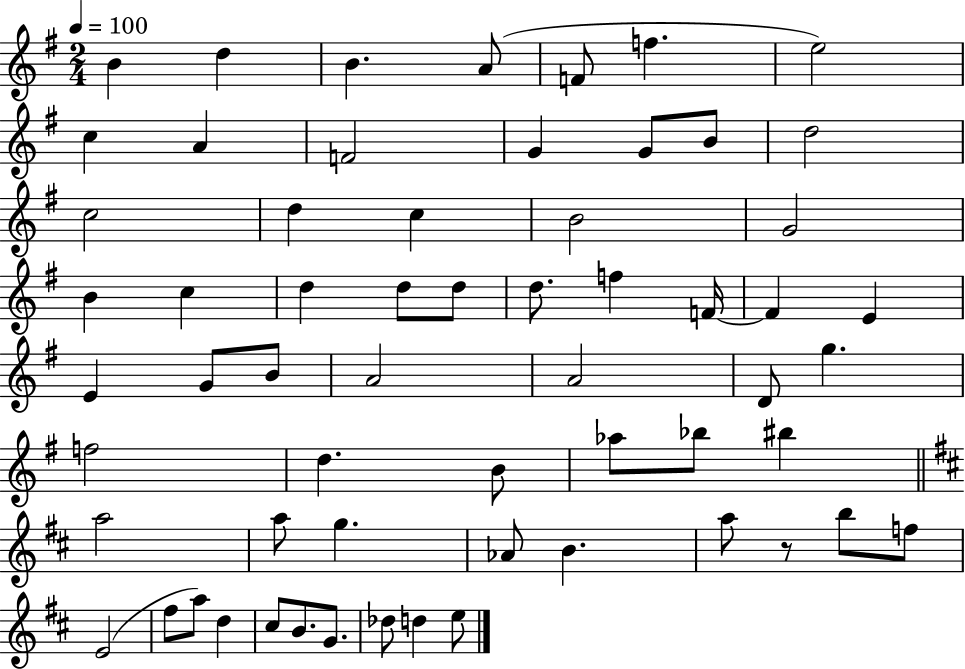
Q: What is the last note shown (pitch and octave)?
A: E5